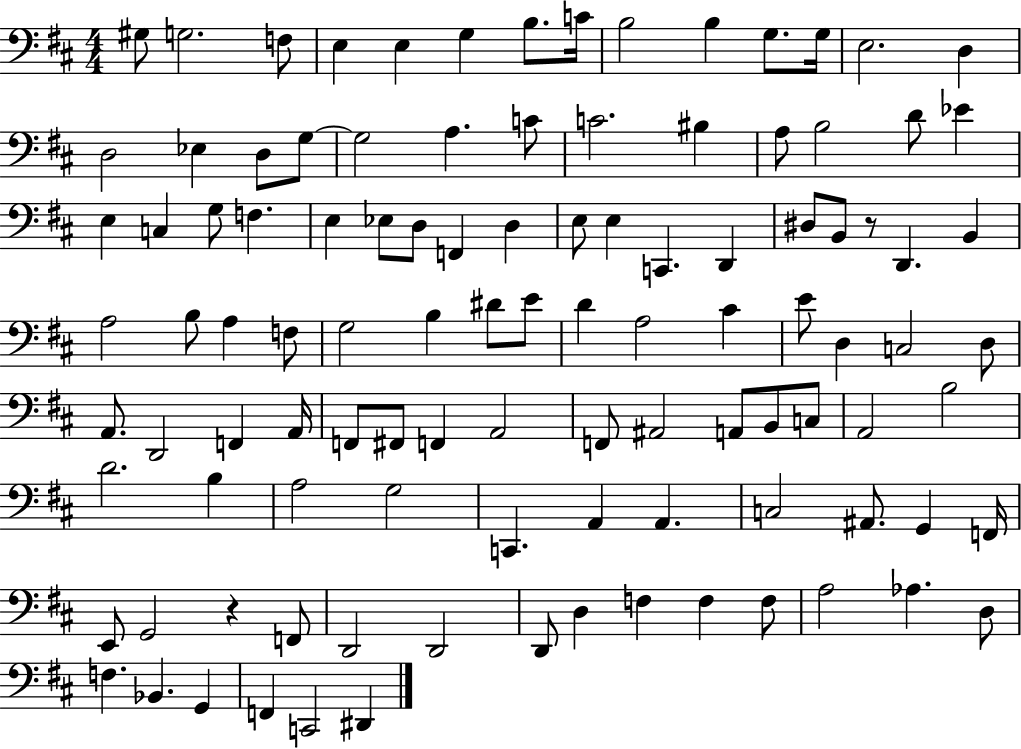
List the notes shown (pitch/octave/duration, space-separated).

G#3/e G3/h. F3/e E3/q E3/q G3/q B3/e. C4/s B3/h B3/q G3/e. G3/s E3/h. D3/q D3/h Eb3/q D3/e G3/e G3/h A3/q. C4/e C4/h. B#3/q A3/e B3/h D4/e Eb4/q E3/q C3/q G3/e F3/q. E3/q Eb3/e D3/e F2/q D3/q E3/e E3/q C2/q. D2/q D#3/e B2/e R/e D2/q. B2/q A3/h B3/e A3/q F3/e G3/h B3/q D#4/e E4/e D4/q A3/h C#4/q E4/e D3/q C3/h D3/e A2/e. D2/h F2/q A2/s F2/e F#2/e F2/q A2/h F2/e A#2/h A2/e B2/e C3/e A2/h B3/h D4/h. B3/q A3/h G3/h C2/q. A2/q A2/q. C3/h A#2/e. G2/q F2/s E2/e G2/h R/q F2/e D2/h D2/h D2/e D3/q F3/q F3/q F3/e A3/h Ab3/q. D3/e F3/q. Bb2/q. G2/q F2/q C2/h D#2/q